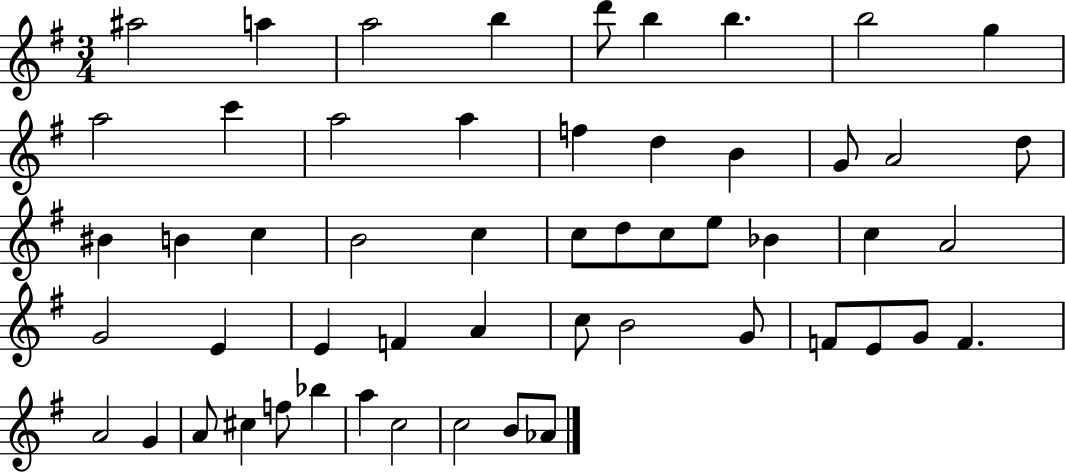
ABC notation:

X:1
T:
M:3/4
L:1/8
K:G
^a4 =a2 | a4 b2 | d' b2 b3 | b4 g2 |
a4 c'2 | a4 a2 | =f2 d2 B2 | G A4 d |
^B2 =B2 c2 | B4 c2 | c d c e _B2 | c2 A4 |
G4 E2 | E2 =F2 A2 | c B4 G | =F E G =F3 |
A4 G2 | A ^c2 =f _b2 | a2 c4 | c4 B _A |]